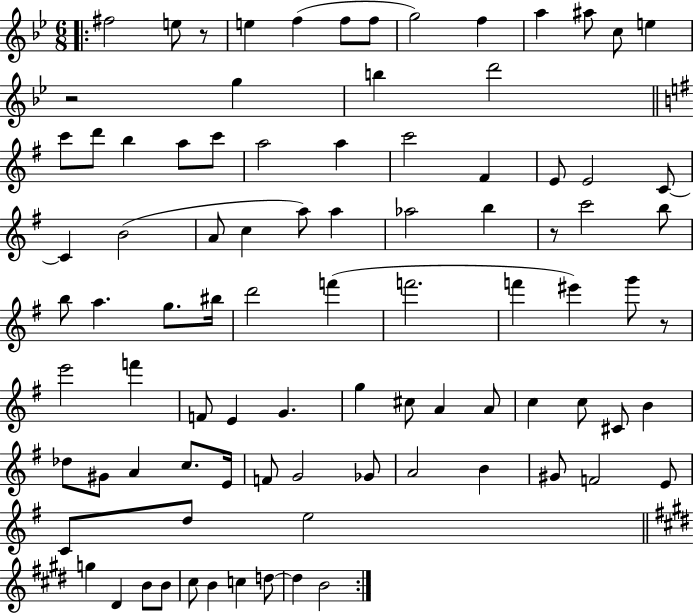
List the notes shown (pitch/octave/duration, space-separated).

F#5/h E5/e R/e E5/q F5/q F5/e F5/e G5/h F5/q A5/q A#5/e C5/e E5/q R/h G5/q B5/q D6/h C6/e D6/e B5/q A5/e C6/e A5/h A5/q C6/h F#4/q E4/e E4/h C4/e C4/q B4/h A4/e C5/q A5/e A5/q Ab5/h B5/q R/e C6/h B5/e B5/e A5/q. G5/e. B#5/s D6/h F6/q F6/h. F6/q E#6/q G6/e R/e E6/h F6/q F4/e E4/q G4/q. G5/q C#5/e A4/q A4/e C5/q C5/e C#4/e B4/q Db5/e G#4/e A4/q C5/e. E4/s F4/e G4/h Gb4/e A4/h B4/q G#4/e F4/h E4/e C4/e D5/e E5/h G5/q D#4/q B4/e B4/e C#5/e B4/q C5/q D5/e D5/q B4/h